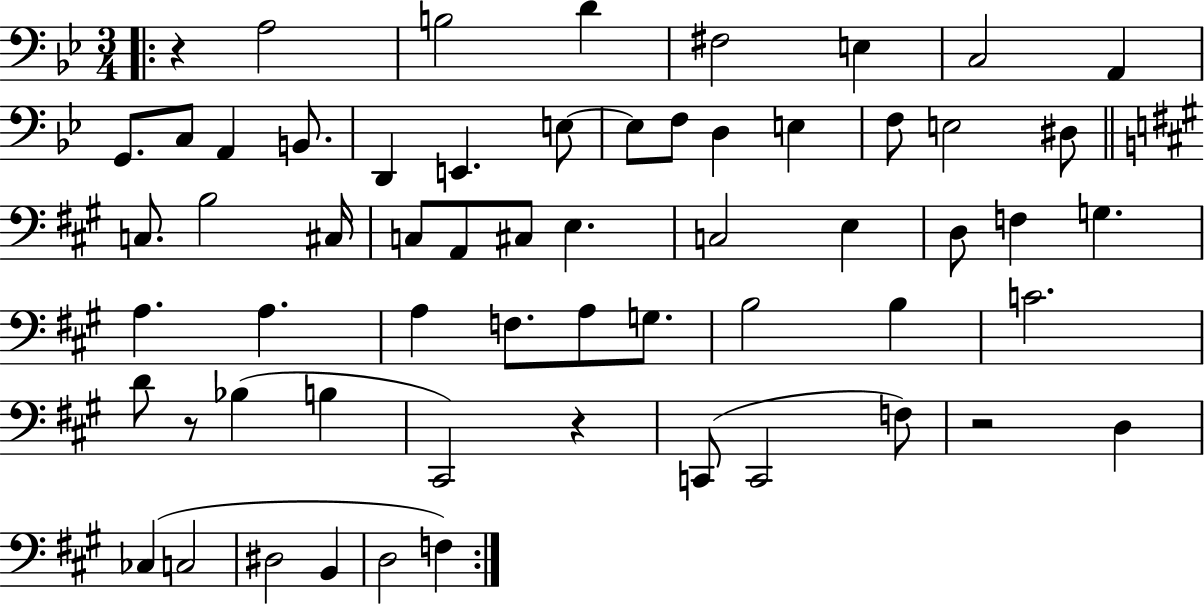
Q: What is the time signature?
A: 3/4